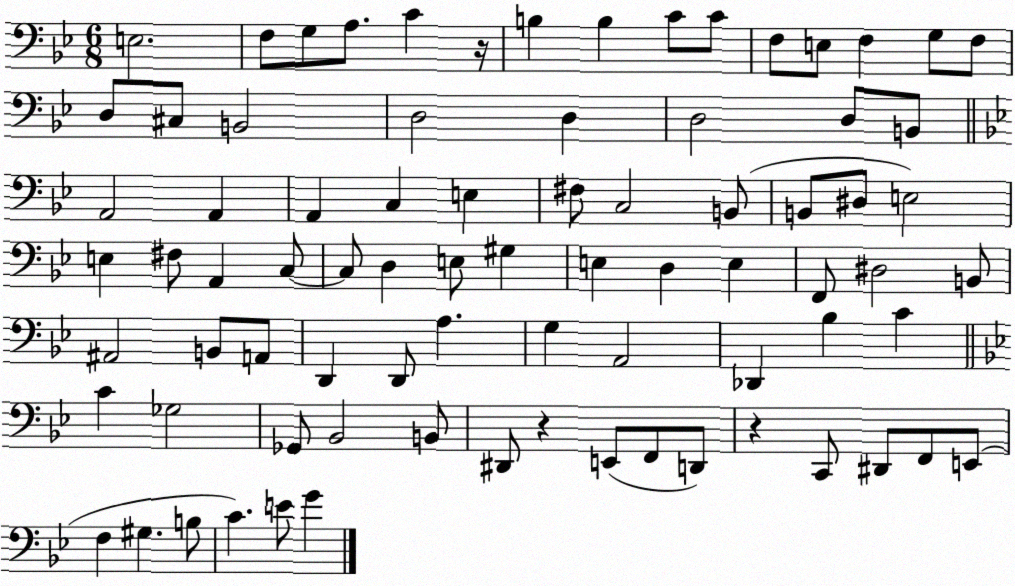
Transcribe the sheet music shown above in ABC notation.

X:1
T:
M:6/8
L:1/8
K:Bb clef=bass
=E,6 | F, G, A,3/2 C2 z/2 | =B,2 =B,2 C C | F, =E, F,2 G, F, |
D, ^C, =B,,4 | D,4 D,2 | D,4 D, =B,, ||
K:Gm clef=bass
A,,4 A,,2 | A,,2 C,2 =E,2 | ^F, C,4 (=B,, | =B,, ^D, =E,4) |
=E,2 ^F, A,,2 C,- | C, D,2 =E, ^G,2 | =E,2 D,2 =E,2 | F,, ^D,4 =B,, |
^A,,4 =B,, =A,, | D,,2 D,, A,3 | G,2 A,,4 | _D,,2 B,2 C2 ||
K:Bb clef=bass
C2 _G,4 | _G,, B,,4 =B,, | ^D,, z2 (=E,, F,, =D,,) | z2 C,, ^D,, F,, (=E,, |
F,2 ^G,3 =B, | C3) =E G2 |]